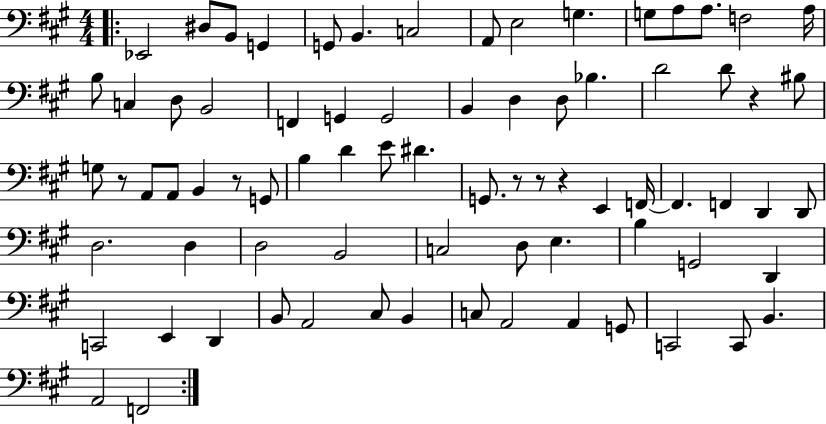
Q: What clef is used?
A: bass